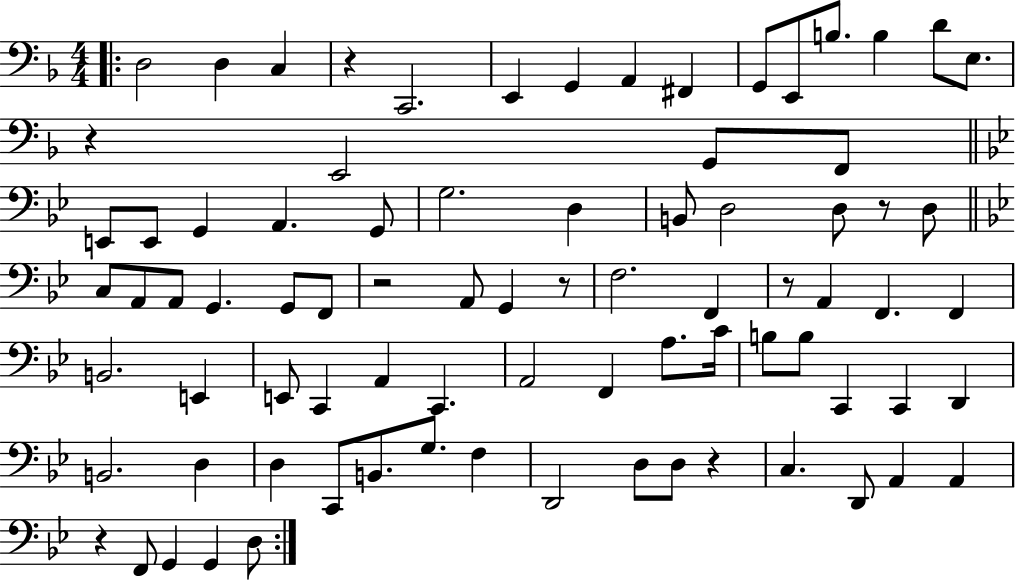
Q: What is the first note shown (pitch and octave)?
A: D3